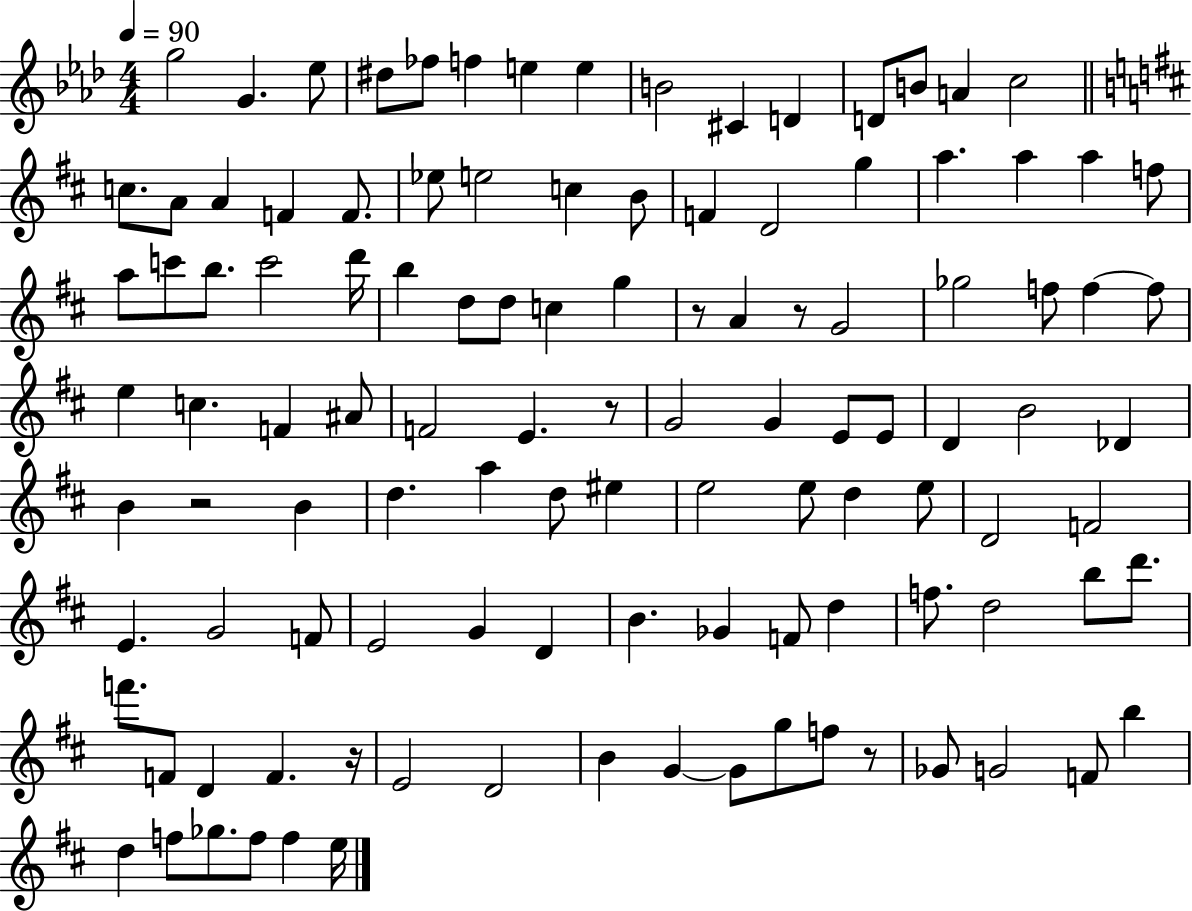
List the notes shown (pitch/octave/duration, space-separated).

G5/h G4/q. Eb5/e D#5/e Fb5/e F5/q E5/q E5/q B4/h C#4/q D4/q D4/e B4/e A4/q C5/h C5/e. A4/e A4/q F4/q F4/e. Eb5/e E5/h C5/q B4/e F4/q D4/h G5/q A5/q. A5/q A5/q F5/e A5/e C6/e B5/e. C6/h D6/s B5/q D5/e D5/e C5/q G5/q R/e A4/q R/e G4/h Gb5/h F5/e F5/q F5/e E5/q C5/q. F4/q A#4/e F4/h E4/q. R/e G4/h G4/q E4/e E4/e D4/q B4/h Db4/q B4/q R/h B4/q D5/q. A5/q D5/e E#5/q E5/h E5/e D5/q E5/e D4/h F4/h E4/q. G4/h F4/e E4/h G4/q D4/q B4/q. Gb4/q F4/e D5/q F5/e. D5/h B5/e D6/e. F6/e. F4/e D4/q F4/q. R/s E4/h D4/h B4/q G4/q G4/e G5/e F5/e R/e Gb4/e G4/h F4/e B5/q D5/q F5/e Gb5/e. F5/e F5/q E5/s